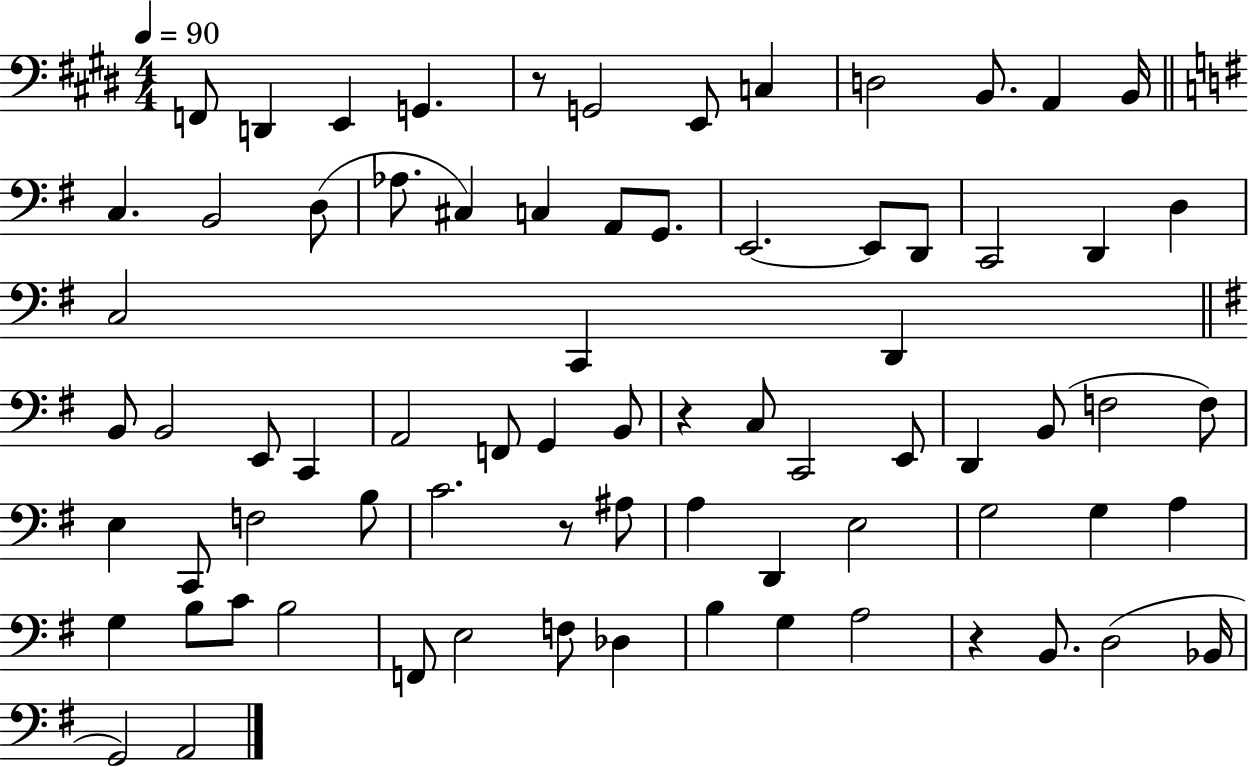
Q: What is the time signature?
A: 4/4